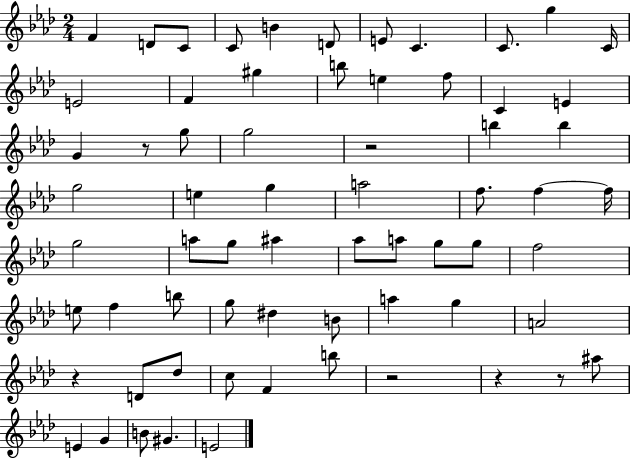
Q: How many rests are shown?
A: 6